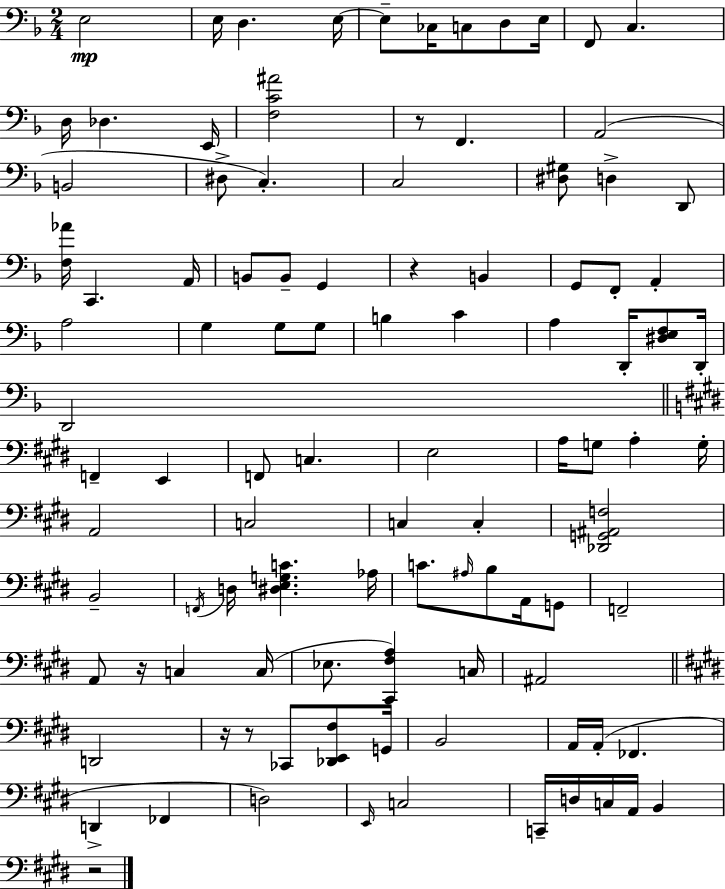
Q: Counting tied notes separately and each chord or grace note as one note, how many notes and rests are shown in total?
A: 101